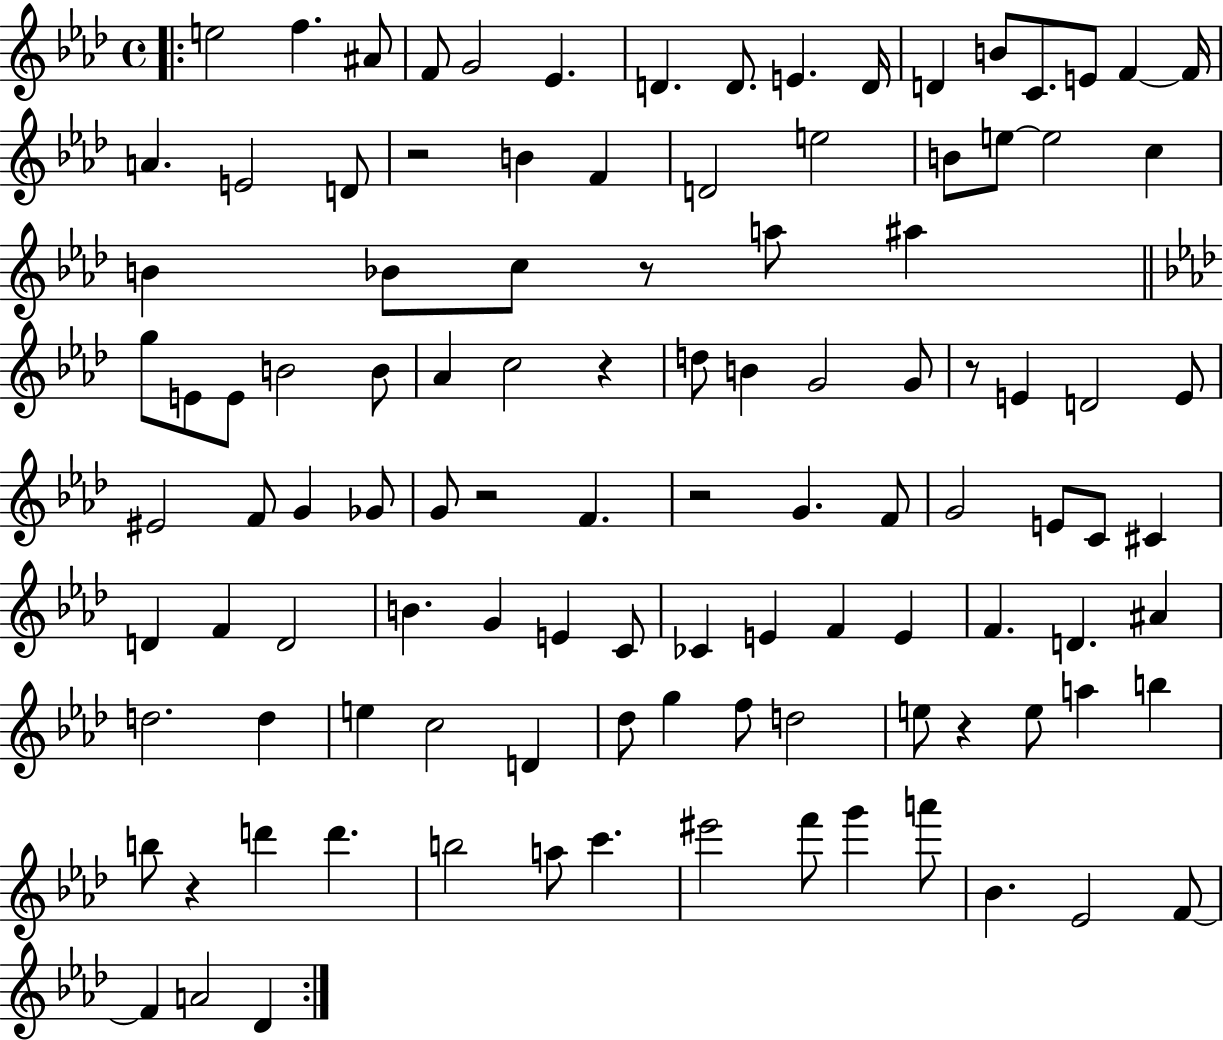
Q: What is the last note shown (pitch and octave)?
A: Db4